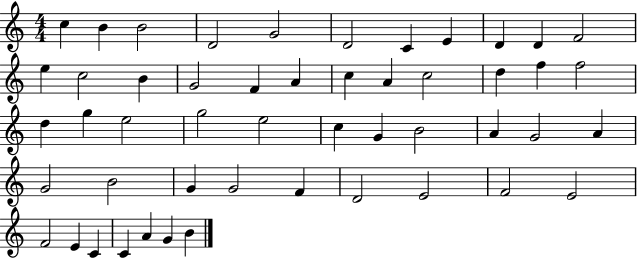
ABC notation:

X:1
T:
M:4/4
L:1/8
K:C
c2 B2 B4 | D4 G4 | D4 C2 E2 | D2 D2 F4 |
e2 c4 B2 | G4 F2 A2 | c2 A2 c4 | d2 f2 f4 |
d2 g2 e4 | g4 e4 | c2 G2 B4 | A2 G4 A2 |
G4 B4 | G2 G4 F2 | D4 E4 | F4 E4 |
F4 E2 C2 | C2 A2 G2 B2 |]